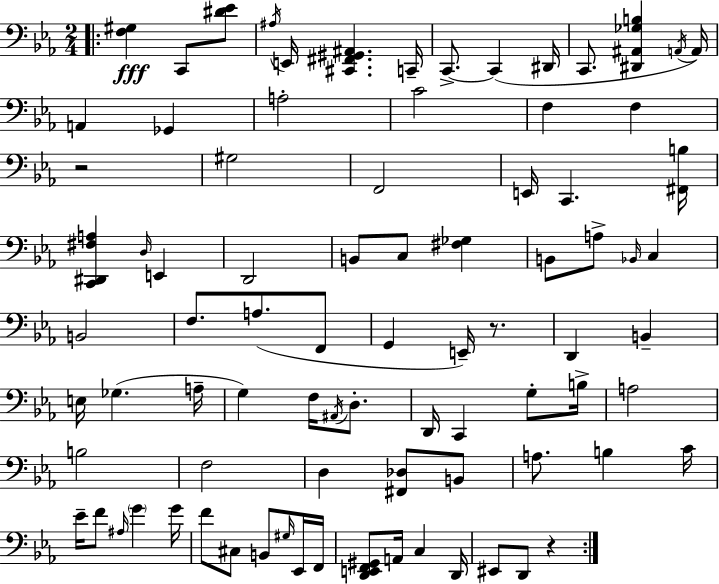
X:1
T:
M:2/4
L:1/8
K:Cm clef=bass
|: !fff![F,^G,]2 C,, [^DE] | {/^A,/2} =E,,/2 [^C,,^F,,^G,,^A,,]3 !tenuto!=C,,/2 | !accent!C,,3/2- (C,,2 ^D,,/2 | C,,3/2 [^D,,^A,,_G,=B,]2 {/=A,,/2} =A,,/2) |
=A,,2 _G,,2 | .=A,4 | C4 | F,2 F,2 |
z4 | ^G,4 | F,,4 | =E,,/2 C,,3 [^F,,=B,]/2 |
[C,,^D,,^F,=A,]2 {=D,/2} =E,,2 | D,,4 | =B,, C, [^F,_G,]2 | =B,, !accent!=A, {_B,,/2} C,2 |
=B,,4 | F,3/2 (=A,3/2 F,, | G,,2 !tenuto!=E,,/2) z3/2 | D,,2 !tenuto!=B,,2 |
=E,/2 (_G,3 !tenuto!=A,/2 | G,2) F,/2 {/^A,,/2} .D,3/2 | D,,/2 C,,2 .G, !accent!=B,/2 | =A,4 |
=B,4 | F,4 | D,2 [^F,,_D,] =B,, | =A,3/2 =B,2 C/2 |
!tenuto!E/2 F {^A,/2} G2 G/2 | F ^C, =B,, {^G,/2} E,,/2 F,,/2 | [D,,=E,,F,,^G,,] =A,,/2 C,2 D,,/2 | ^E,, D,, z2 :|